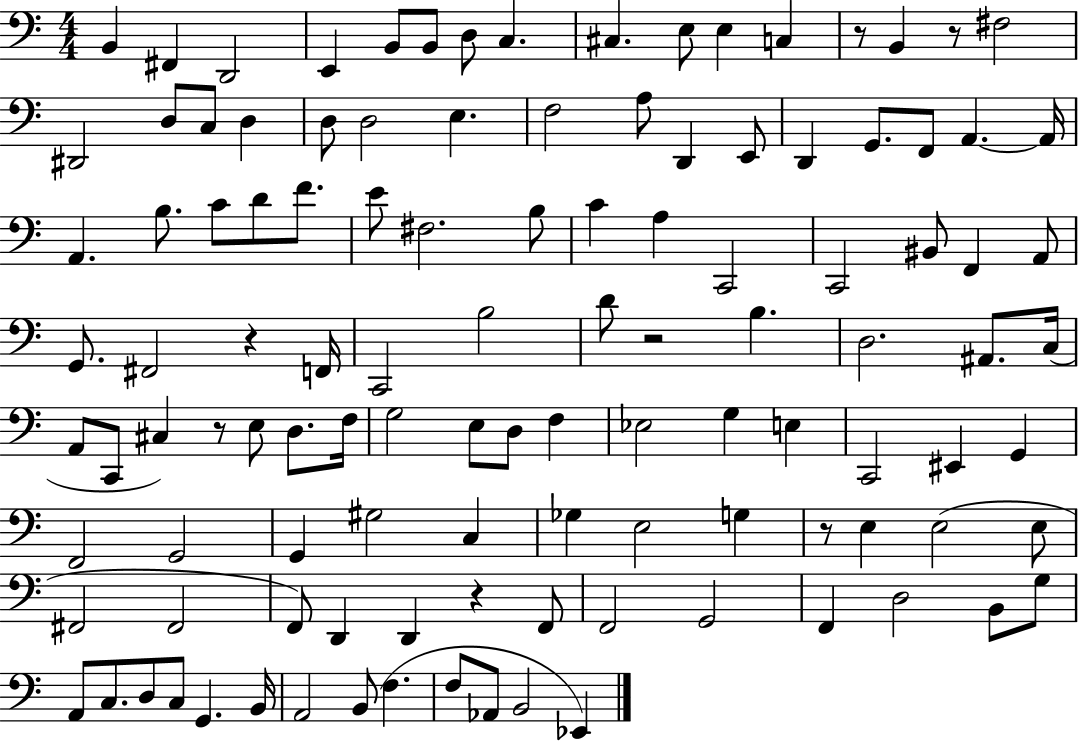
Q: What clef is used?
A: bass